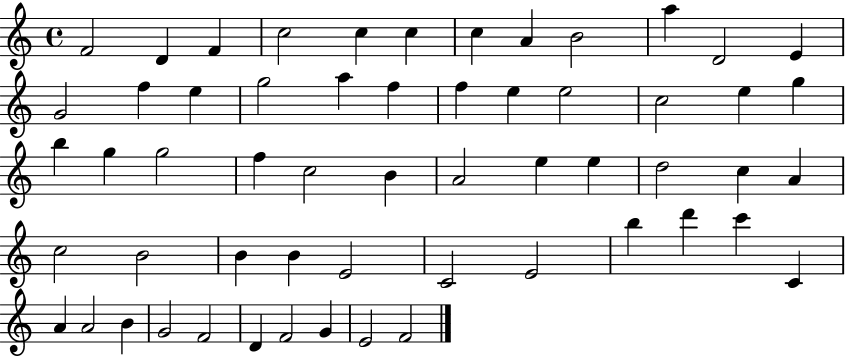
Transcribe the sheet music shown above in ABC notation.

X:1
T:
M:C
L:1/8
K:C
F4 D2 F2 | c4 c2 c2 | c2 A2 B4 | a2 D4 E2 |
G4 f2 e2 | g4 a2 f2 | f2 e2 e4 | c4 e2 g2 |
b2 g2 g4 | f2 c4 B2 | A4 e2 e2 | d4 c2 A2 |
c4 B4 | B2 B2 E4 | C4 E4 | b2 d'2 c'2 C2 |
A2 A4 B2 | G4 F4 | D2 F4 G2 | E4 F4 |]